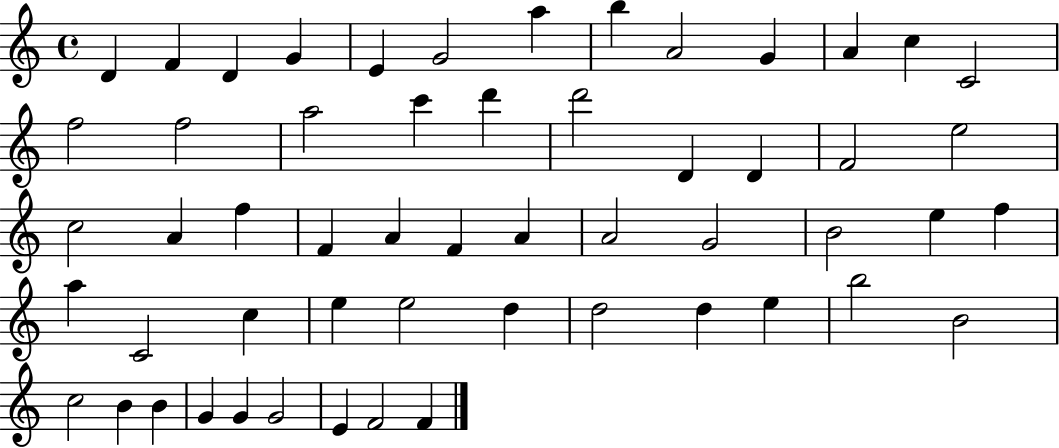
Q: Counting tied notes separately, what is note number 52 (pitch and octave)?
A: G4